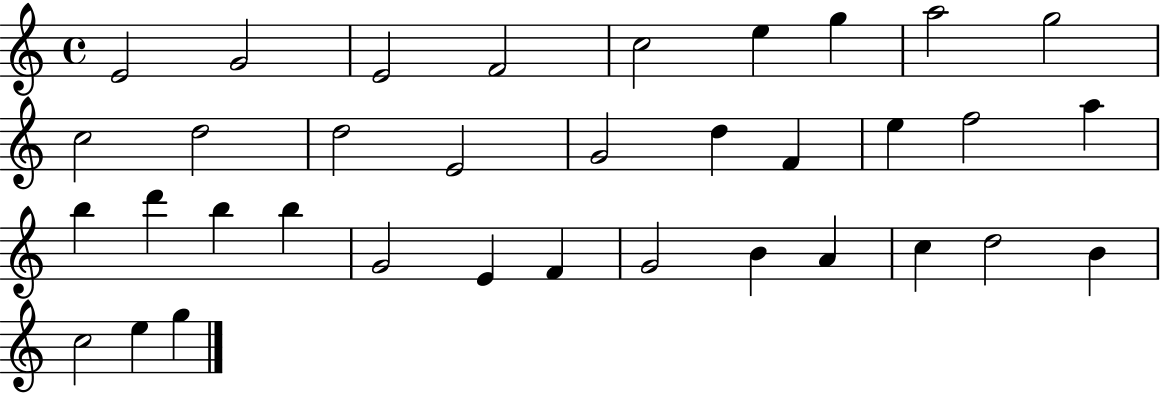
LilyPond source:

{
  \clef treble
  \time 4/4
  \defaultTimeSignature
  \key c \major
  e'2 g'2 | e'2 f'2 | c''2 e''4 g''4 | a''2 g''2 | \break c''2 d''2 | d''2 e'2 | g'2 d''4 f'4 | e''4 f''2 a''4 | \break b''4 d'''4 b''4 b''4 | g'2 e'4 f'4 | g'2 b'4 a'4 | c''4 d''2 b'4 | \break c''2 e''4 g''4 | \bar "|."
}